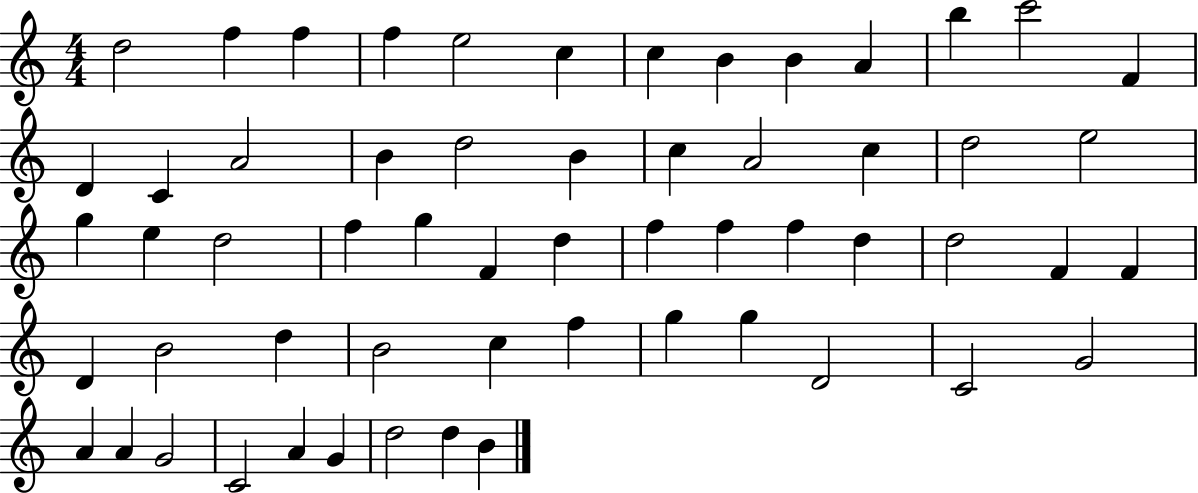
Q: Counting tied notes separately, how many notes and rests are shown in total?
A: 58